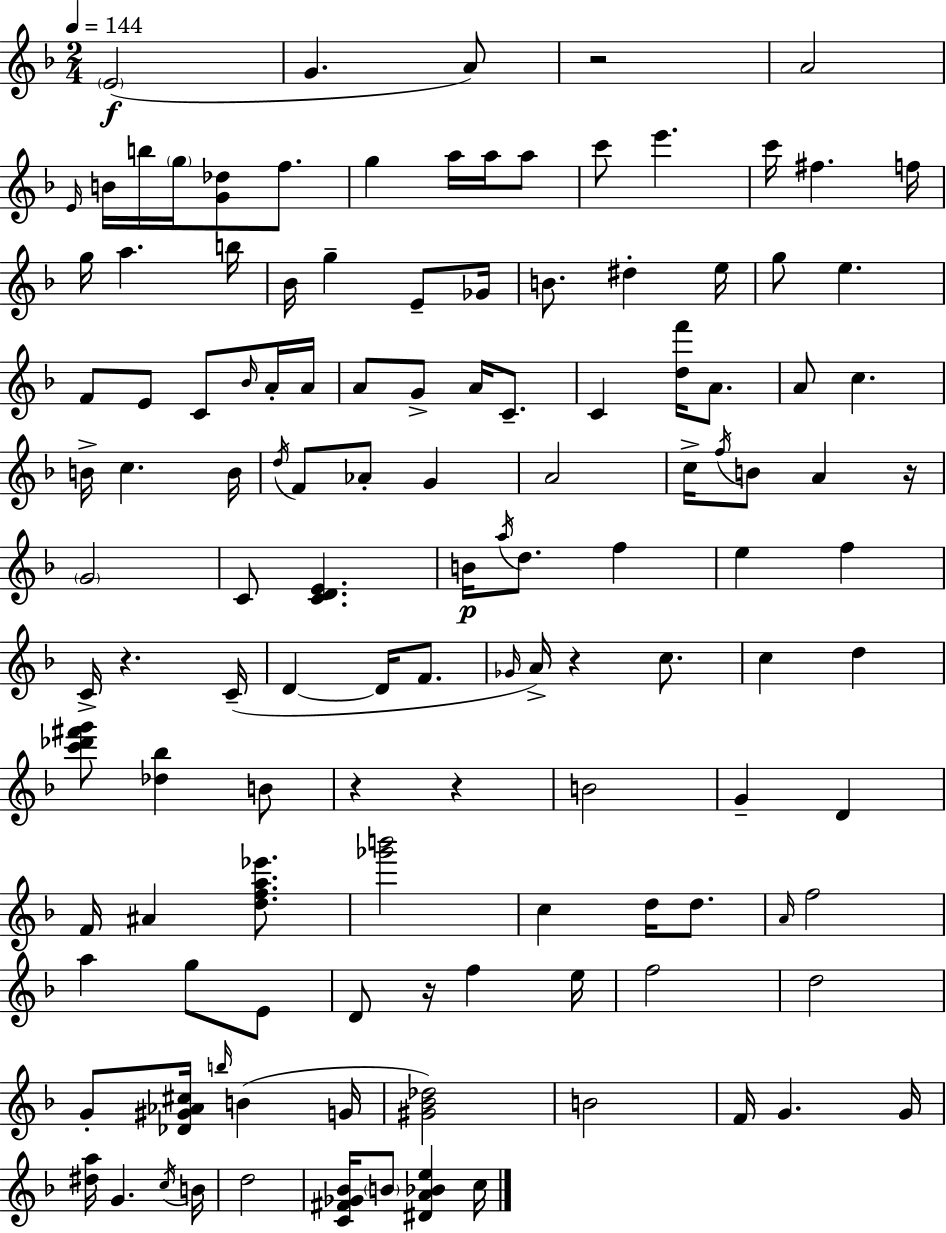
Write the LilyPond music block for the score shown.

{
  \clef treble
  \numericTimeSignature
  \time 2/4
  \key d \minor
  \tempo 4 = 144
  \parenthesize e'2(\f | g'4. a'8) | r2 | a'2 | \break \grace { e'16 } b'16 b''16 \parenthesize g''16 <g' des''>8 f''8. | g''4 a''16 a''16 a''8 | c'''8 e'''4. | c'''16 fis''4. f''16 | \break g''16 a''4. b''16 | bes'16 g''4-- e'8-- ges'16 | b'8. dis''4-. e''16 | g''8 e''4. | \break f'8 e'8 c'8 \grace { bes'16 } a'16-. a'16 | a'8 g'8-> a'16 c'8.-- | c'4 <d'' f'''>16 a'8. | a'8 c''4. | \break b'16-> c''4. b'16 | \acciaccatura { d''16 } f'8 aes'8-. g'4 | a'2 | c''16-> \acciaccatura { f''16 } b'8 a'4 r16 | \break \parenthesize g'2 | c'8 <c' d' e'>4. | b'16\p \acciaccatura { a''16 } d''8. f''4 | e''4 f''4 | \break c'16-> r4. c'16--( | d'4~ d'16 f'8. | \grace { ges'16 } a'16->) r4 c''8. | c''4 d''4 | \break <c''' des''' fis''' g'''>8 <des'' bes''>4 b'8 | r4 r4 | b'2 | g'4-- d'4 | \break f'16 ais'4 <d'' f'' a'' ees'''>8. | <ges''' b'''>2 | c''4 d''16 d''8. | \grace { a'16 } f''2 | \break a''4 g''8 e'8 | d'8 r16 f''4 e''16 | f''2 | d''2 | \break g'8-. <des' gis' aes' cis''>16 \grace { b''16 } b'4( g'16 | <gis' bes' des''>2) | b'2 | f'16 g'4. g'16 | \break <dis'' a''>16 g'4. \acciaccatura { c''16 } b'16 | d''2 | <c' fis' ges' bes'>16 \parenthesize b'8 <dis' a' bes' e''>4 c''16 | \bar "|."
}